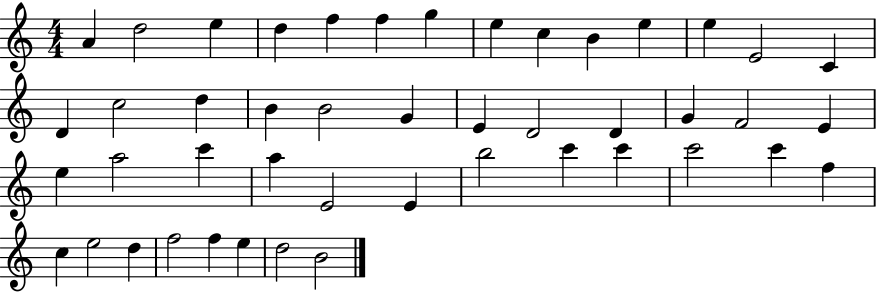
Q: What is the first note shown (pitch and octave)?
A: A4